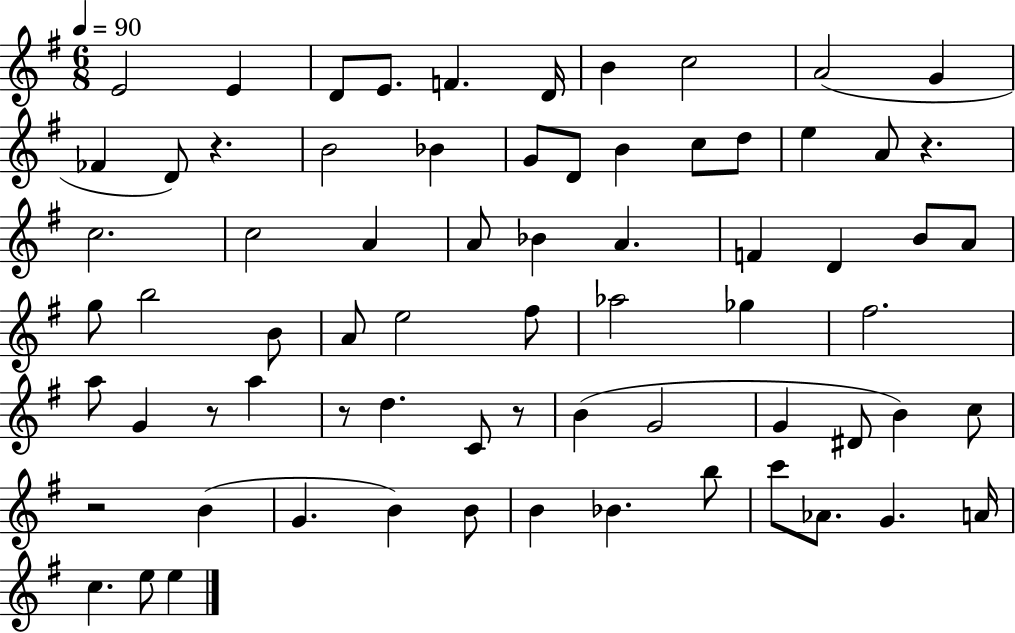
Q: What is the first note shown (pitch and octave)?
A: E4